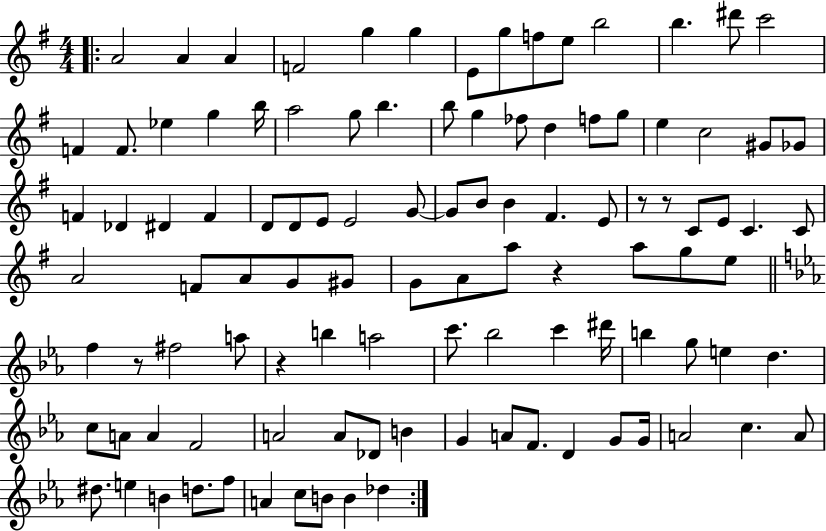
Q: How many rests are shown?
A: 5